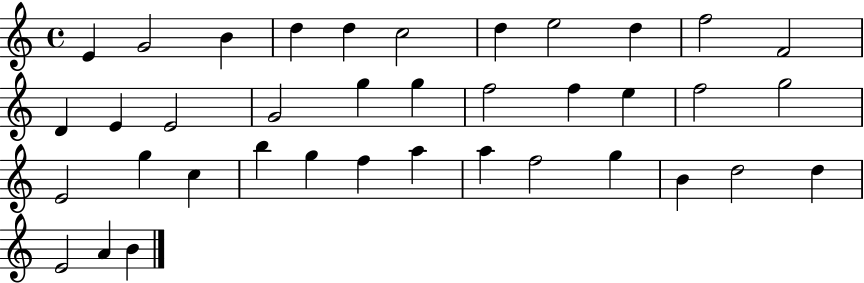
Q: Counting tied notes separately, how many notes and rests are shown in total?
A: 38